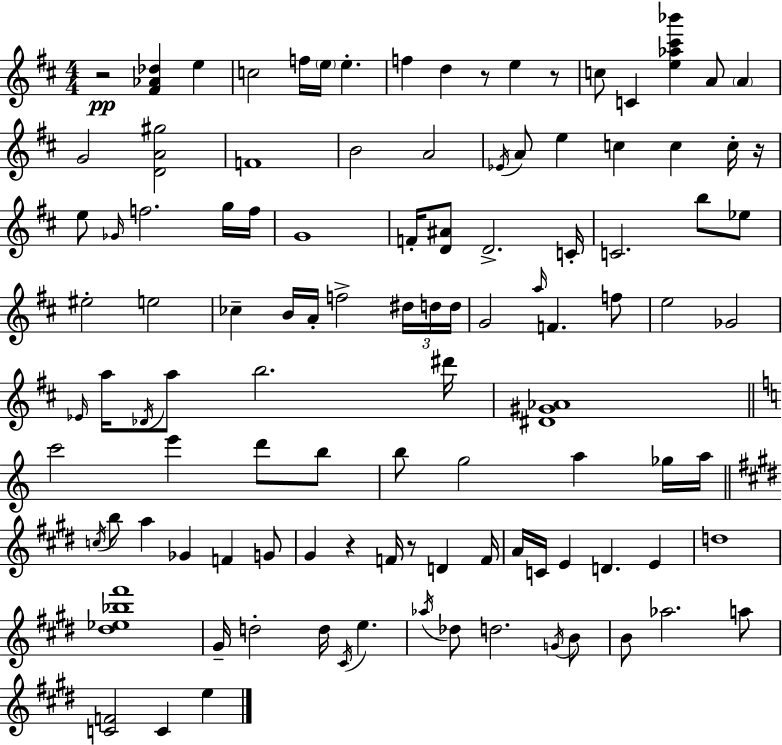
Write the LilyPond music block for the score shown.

{
  \clef treble
  \numericTimeSignature
  \time 4/4
  \key d \major
  r2\pp <fis' aes' des''>4 e''4 | c''2 f''16 \parenthesize e''16 e''4.-. | f''4 d''4 r8 e''4 r8 | c''8 c'4 <e'' aes'' cis''' bes'''>4 a'8 \parenthesize a'4 | \break g'2 <d' a' gis''>2 | f'1 | b'2 a'2 | \acciaccatura { ees'16 } a'8 e''4 c''4 c''4 c''16-. r16 | \break e''8 \grace { ges'16 } f''2. g''16 f''16 | g'1 | f'16-. <d' ais'>8 d'2.-> c'16-. | c'2. b''8 ees''8 | \break eis''2-. e''2 | ces''4-- b'16 a'16-. f''2-> \tuplet 3/2 { dis''16 d''16 d''16 } | g'2 \grace { a''16 } f'4. f''8 | e''2 ges'2 | \break \grace { ees'16 } a''16 \acciaccatura { des'16 } a''8 b''2. dis'''16 | <dis' gis' aes'>1 | \bar "||" \break \key a \minor c'''2 e'''4 d'''8 b''8 | b''8 g''2 a''4 ges''16 a''16 | \bar "||" \break \key e \major \acciaccatura { c''16 } b''8 a''4 ges'4 f'4 g'8 | gis'4 r4 f'16 r8 d'4 f'16 | a'16 c'16 e'4 d'4. e'4 | d''1 | \break <dis'' ees'' bes'' fis'''>1 | gis'16-- d''2-. d''16 \acciaccatura { cis'16 } e''4. | \acciaccatura { aes''16 } des''8 d''2. \acciaccatura { g'16 } b'8 | b'8 aes''2. a''8 | \break <c' f'>2 c'4 e''4 | \bar "|."
}